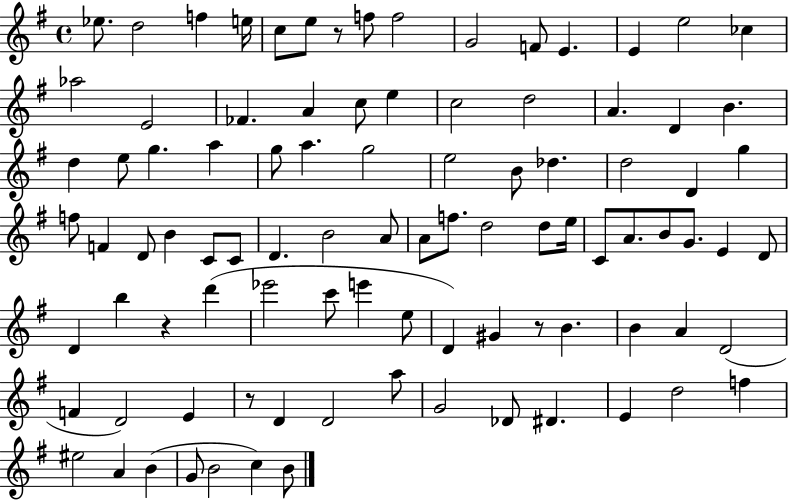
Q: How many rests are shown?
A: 4